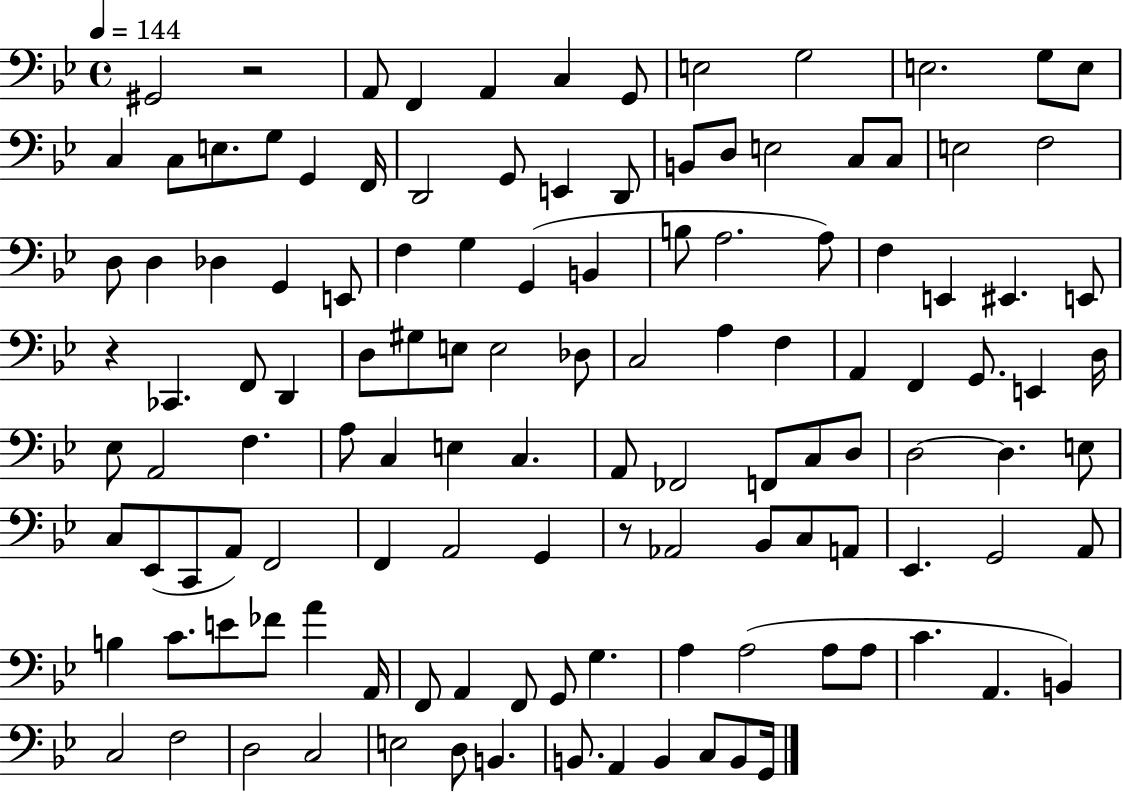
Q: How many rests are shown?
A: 3